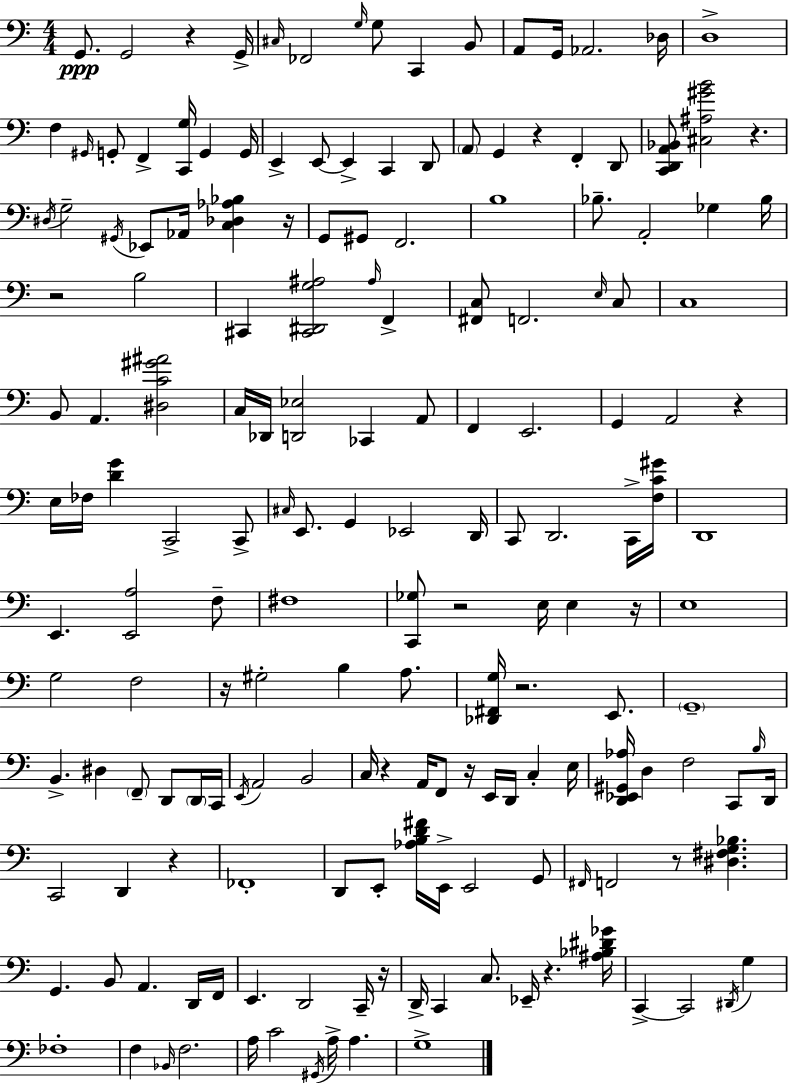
X:1
T:
M:4/4
L:1/8
K:C clef=bass
!ppp!G,,3/2 G,,4 z2 !accent!G,,/2 | {^C,/2} _F,,4 {G,/2} G, =C,,2 B,, | A,, G,,/2 _A,,6 _D,/2 | !accent!D,8 |
F,2 {^G,,/2} .=G,, !accent!F,,2 [C,,=G,]/2 =G,,2 =G,,/2 | !accent!E,,2 E,,- !accent!E,,2 C,,2 D,, | A,, G,,2 z2 .F,,2 D,, | [C,,D,,A,,_B,,] [^C,^A,^G=B]4 z3 |
{/^D,/2} !tenuto!G,4 {/^G,,/2} _E,, _A,,/2 [C,_D,_A,_B,]2 z/2 | G,, ^G,, F,,6 | B,8 | !tenuto!_B,3/2 .A,,4 _G,2 _B,/2 |
z4 B,4 | ^C,,2 [^C,,^D,,G,^A,]4 {^A,/2} !accent!F,,2 | [^F,,C,] =F,,6 {E,/2} C, | C,8 |
B,, A,,3 [^D,C^G^A]4 | C,/2 _D,,/2 [=D,,_E,]4 _C,,2 A,, | F,,2 E,,6 | G,,2 A,,4 z2 |
E,/2 _F,/2 [DG]2 !accent!C,,4 !accent!C,, | {^C,/2} E,,3/2 G,,2 _E,,4 D,,/2 | C,, D,,6 !accent!C,,/2 [F,C^G]/2 | D,,8 |
E,,3 [E,,A,]4 !tenuto!F, | ^F,8 | [C,,_G,] z4 E,/2 E,2 z/2 | E,8 |
G,4 F,4 | z/2 .^G,4 B,2 A,3/2 | [_D,,^F,,G,]/2 z6 E,,3/2 | !tenuto!G,,8 |
!accent!B,,3 ^D,2 !tenuto!F,, =D,, =D,,/2 C,,/2 | {/E,,/2} A,,4 B,,4 | C,/2 z2 A,,/2 F,, z/2 E,,/2 D,,/2 .C,2 E,/2 | [D,,_E,,^G,,_A,]/2 D,2 F,4 C,, {B,/2} D,,/2 |
C,,4 D,,2 z2 | ._F,,8 | D,, .E,, [_A,B,D^F]/2 !accent!E,,/2 E,,4 G,, | {^F,,/2} =F,,4 z [^D,^F,G,_B,]3 |
G,,3 B,, A,,3 D,,/2 F,,/2 | E,,3 D,,4 !tenuto!C,,/2 z/2 | !accent!D,,/2 C,,2 C,3/2 !tenuto!_E,,/2 z3 [^A,_B,^D_G]/2 | !accent!C,,2- C,,4 {/^D,,/2} G,2 |
._F,8 | F,2 {_B,,/2} F,6 | A,/2 C4 {/^G,,/2} !accent!A,/2 A,3 | !accent!G,8 |]